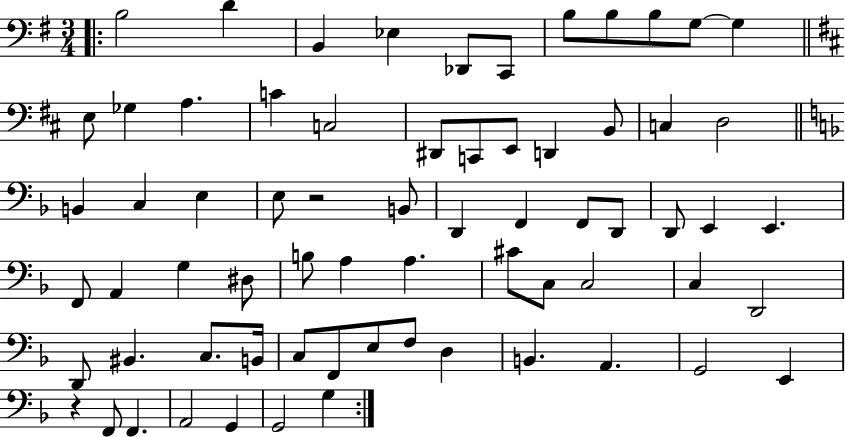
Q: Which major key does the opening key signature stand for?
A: G major